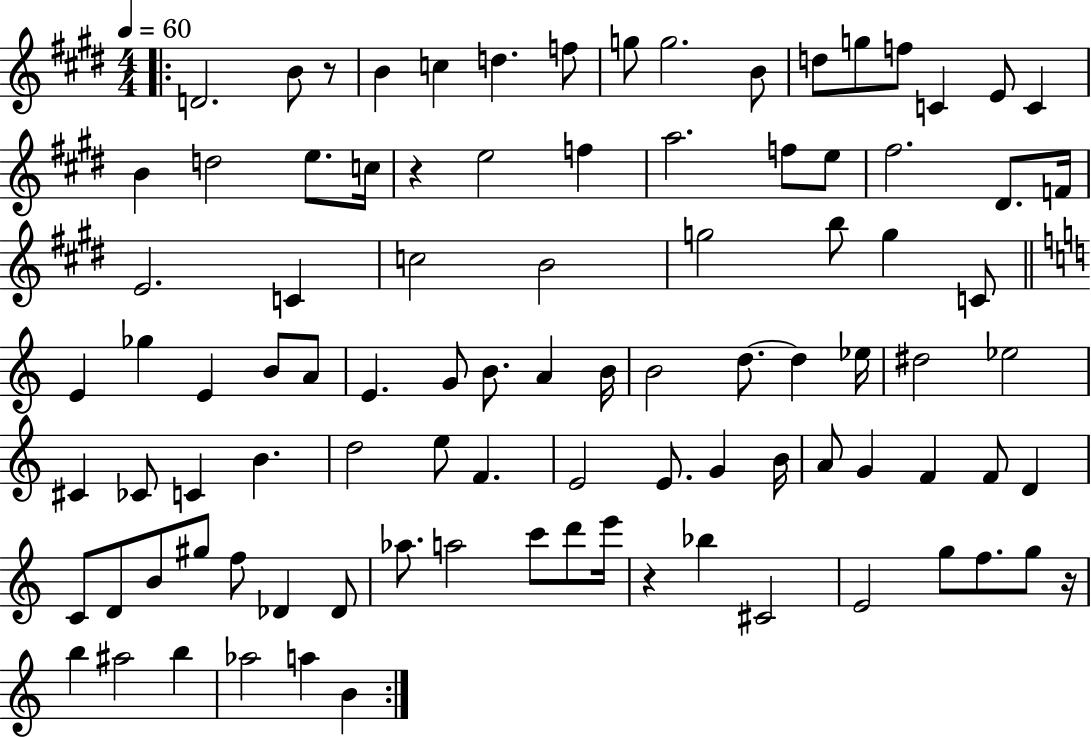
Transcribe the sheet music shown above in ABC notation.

X:1
T:
M:4/4
L:1/8
Q:1/4=60
K:E
|: =D6 B z | B2 =c2 =d3 =f | =g =g6 B | =d =g =f =C2 E =C2 |
B2 =d4 e3/2 =c/2 | z2 e4 =f2 | a6 =f e | f6 D3/2 =F/2 |
E6 =C2 | =c4 B4 | =g4 b =g2 =C ||
K:Am
E2 _g2 E2 B A | E3 G B3/2 A2 B/2 | B4 d3/2- d2 _e/2 | ^d4 _e4 |
^C2 _C =C2 B3 | d4 e F3 | E4 E3/2 G2 B/2 | A G2 F2 F D2 |
C D B ^g f _D2 _D | _a3/2 =a4 c' d' e'/2 | z2 _b2 ^C4 | E4 g f3/2 g z/2 |
b2 ^a4 b2 | _a4 =a2 B2 :|